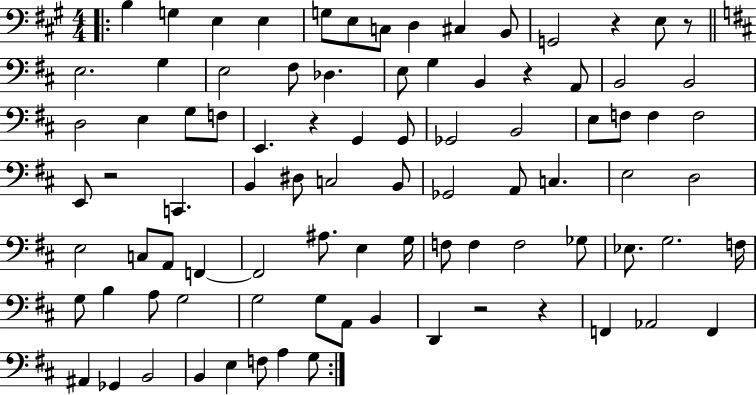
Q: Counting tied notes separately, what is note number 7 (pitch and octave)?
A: C3